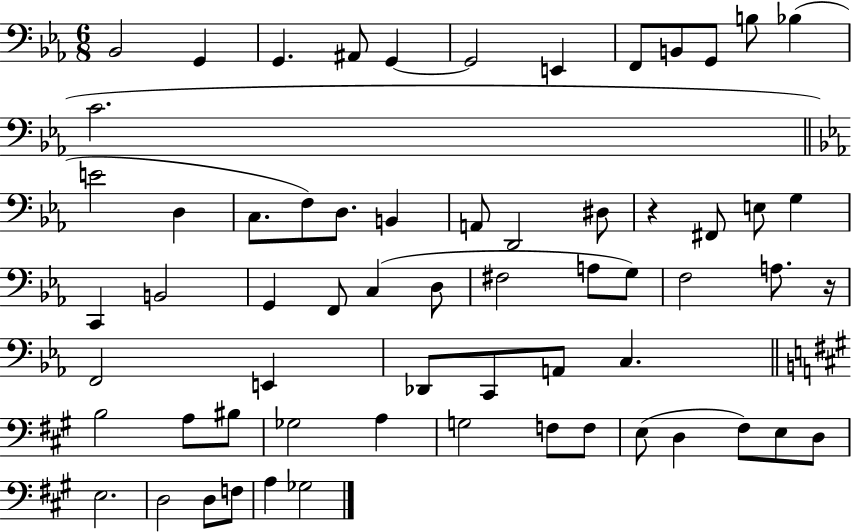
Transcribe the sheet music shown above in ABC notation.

X:1
T:
M:6/8
L:1/8
K:Eb clef=bass
B,,4 G,,2 | G,,3 ^A,, G,,2- | G,,4 =E,,2 | F,, =B,, G,, =B, (_B,2 |
C6 ||
K:Eb clef=bass
=E4 D,2 | C,3/2 F,) D,3/2 =B,,2 | =A,, D,,4 ^D, | z2 ^F,, =E, G,2 |
C,,2 =B,,4 | G,,2 F,, (C,2 D, | ^F,4 =A, G,) | F,4 =A,3/2 z/2 |
F,,4 =E,,2 | _D,, C,, =A,, C,3 ||
K:A clef=bass
B,4 A, ^B, | _G,4 A,2 | =G,4 =F, =F, | (E, D,2 F,) E, D, |
E,6 | D,4 D, =F, | A,2 _G,4 |]